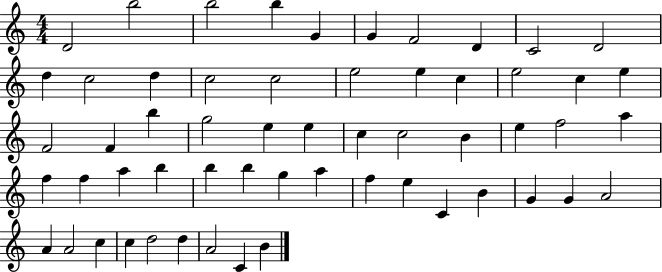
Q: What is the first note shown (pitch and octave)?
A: D4